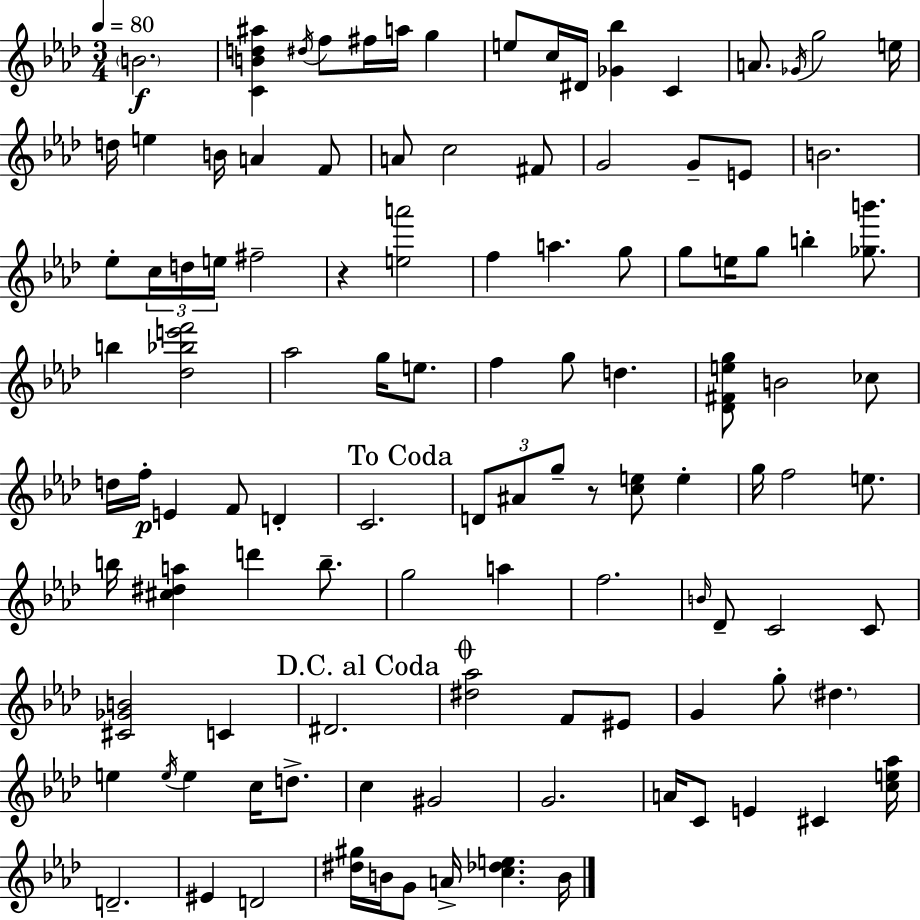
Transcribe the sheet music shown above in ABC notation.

X:1
T:
M:3/4
L:1/8
Q:1/4=80
K:Ab
!f!=B6 | [C=B=d^a]2 {/^d/2} f ^f/2 =a/2 g2 | =e c/2 ^D/2 [_Gb]2 C2 | =A3/2 {/_G/2} =g4 =e/2 |
=d/2 =e2 =B/2 =A2 F | =A c4 ^F | G4 !tenuto!G =E | =B6 |
.e (3c/2 =d/2 =e/2 !tenuto!^f4 | z2 [=e=a']4 | f2 =a3 g | g =e/2 g .=b2 [_g=b']3/2 |
=b2 [d_b=e'f']4 | a4 g/2 =e3/2 | f2 g =d3 | [D^F=eg] =B4 _c |
=d/2 !p!.f/2 =E2 F .=D2 | C6 "^To Coda"| (3=D ^A !tenuto!g z [c=e] .=e2 | g/2 f4 =e3/2 |
=b/2 [^c^d=a]2 =d'2 !tenuto!=b3/2 | g4 =a2 | f6 | {=B/2} !tenuto!D C4 C |
[^C_G=B]4 =C2 | ^D6 "^D.C. al Coda"| !coda![^da]4 F ^E | G2 .g ^d3 |
=e2 {/=e/2} =e2 c/2 !accent!=d3/2 | c2 ^G4 | G6 | =A/2 C =E2 ^C2 [=c=e_a]/2 |
!tenuto!=D6 | ^E2 =D4 | [^d^g]/2 =B/2 =G !accent!=A/2 [c_d=e]3 =B/2 |]